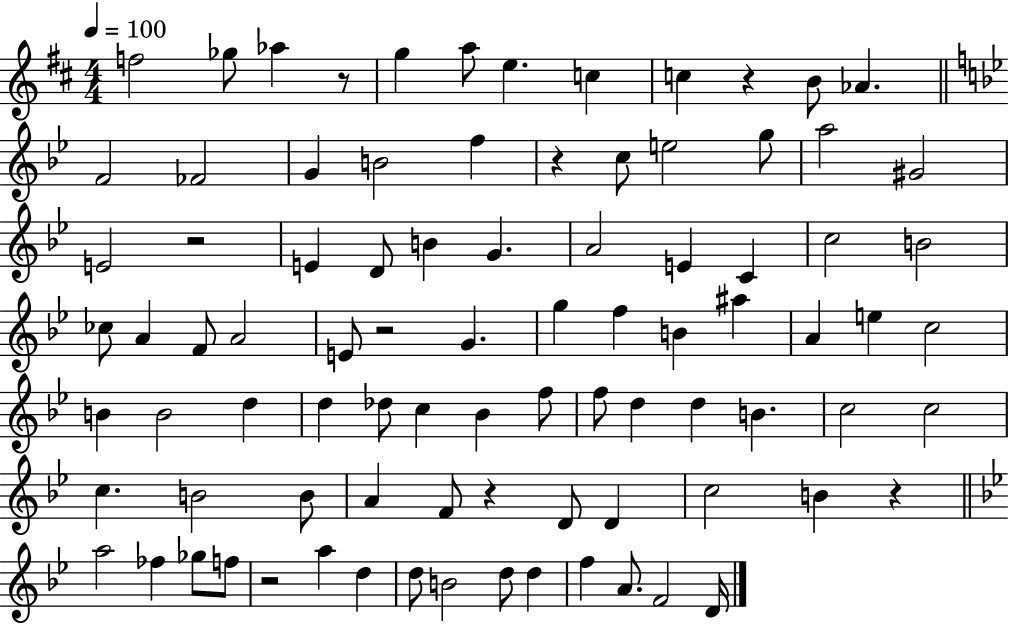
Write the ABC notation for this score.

X:1
T:
M:4/4
L:1/8
Q:1/4=100
K:D
=f4 _g _a2 z | g2 a e3 =c2 | =c2 z2 B _A3 ||
K:Bb
F4 _F4 | G2 =B4 f2 | z2 c =e4 g | a4 ^G4 |
=E4 z4 | =E2 D =B2 G3 | A4 =E2 C2 | c4 =B4 |
_c A2 F A4 | =E z4 G3 | g2 f2 =B2 ^a2 | A2 =e2 c4 |
=B2 =B4 d2 | d2 _d c2 B2 f | f d2 d2 =B3 | c4 c4 |
c3 =B4 =B | A2 F z2 D D2 | c4 =B2 z2 ||
K:Bb
a4 _f2 _g =f | z4 a2 d2 | d =B4 d d2 | f2 A3/2 F4 D/2 |]